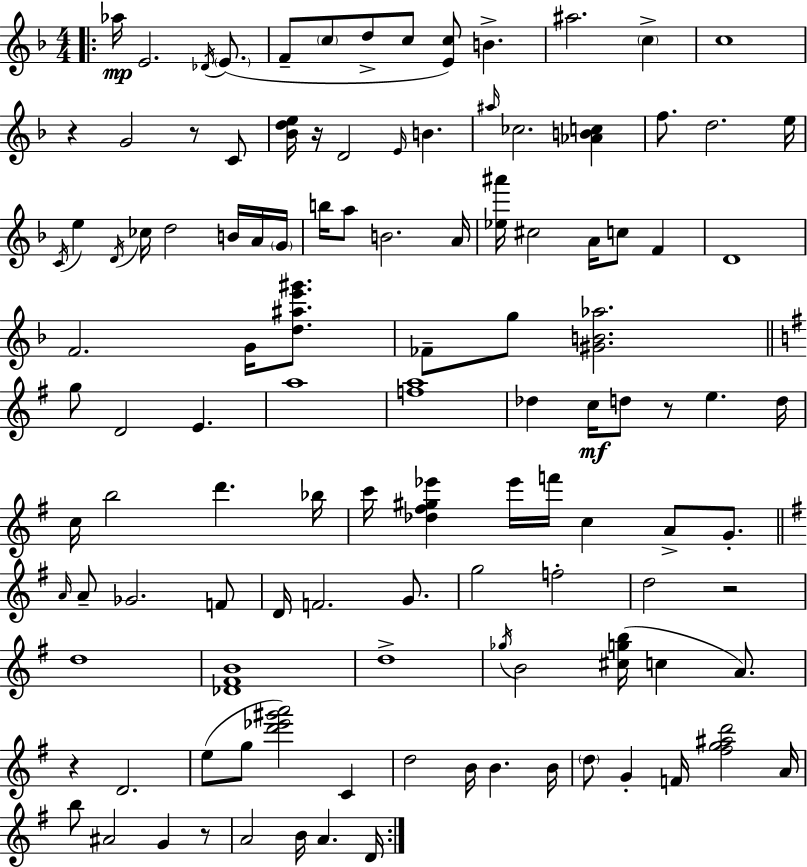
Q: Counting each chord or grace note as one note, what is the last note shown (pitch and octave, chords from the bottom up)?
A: D4